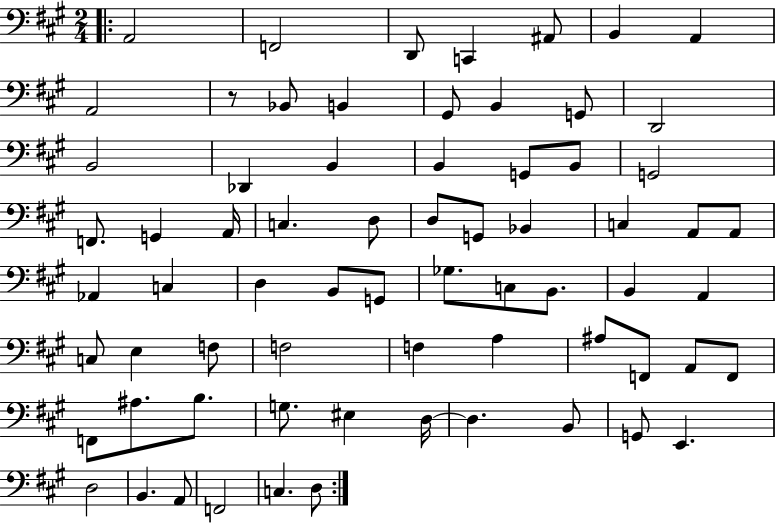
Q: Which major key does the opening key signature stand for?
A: A major